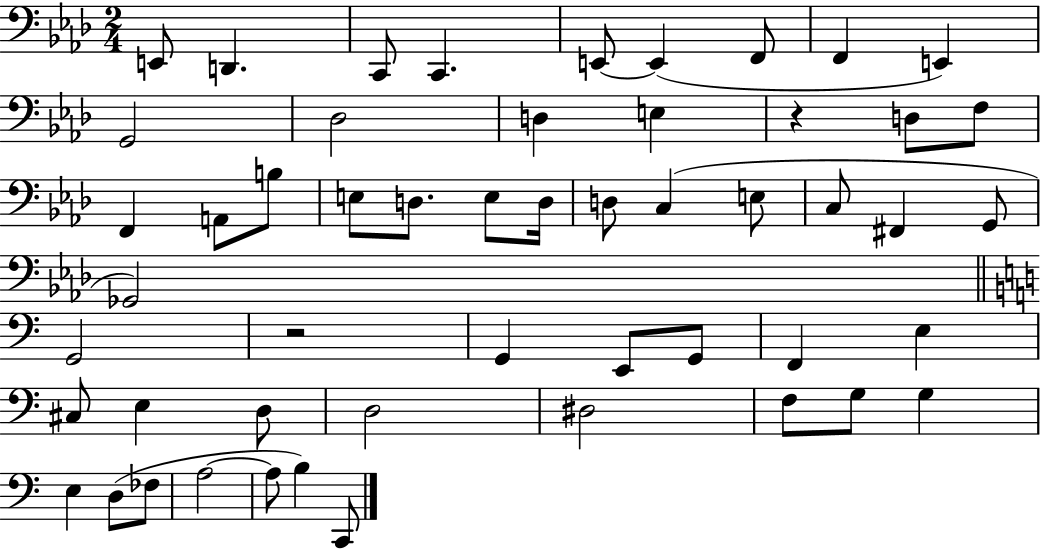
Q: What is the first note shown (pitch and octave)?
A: E2